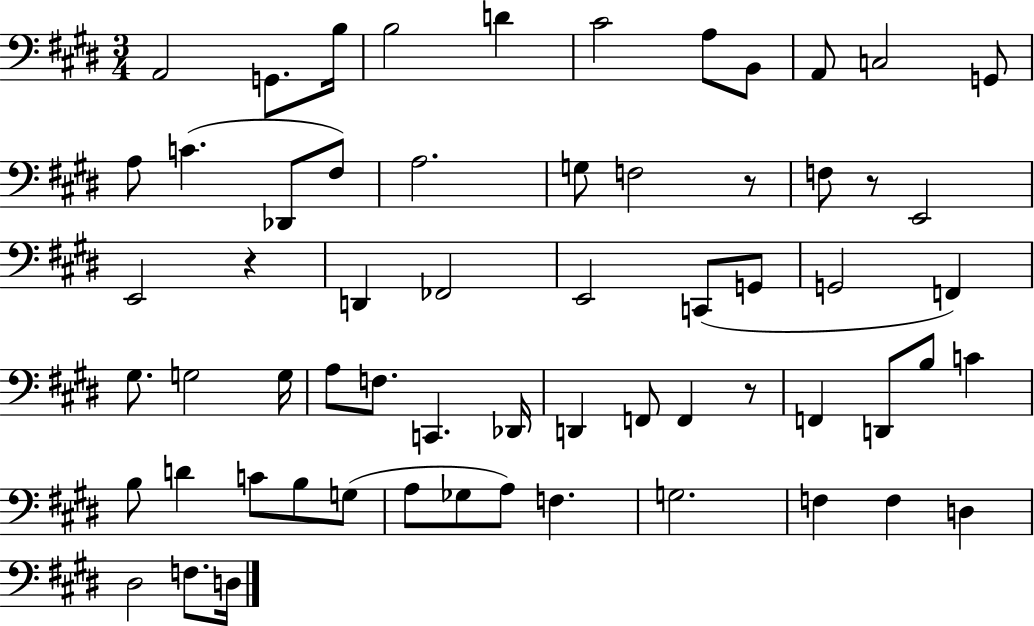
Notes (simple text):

A2/h G2/e. B3/s B3/h D4/q C#4/h A3/e B2/e A2/e C3/h G2/e A3/e C4/q. Db2/e F#3/e A3/h. G3/e F3/h R/e F3/e R/e E2/h E2/h R/q D2/q Fb2/h E2/h C2/e G2/e G2/h F2/q G#3/e. G3/h G3/s A3/e F3/e. C2/q. Db2/s D2/q F2/e F2/q R/e F2/q D2/e B3/e C4/q B3/e D4/q C4/e B3/e G3/e A3/e Gb3/e A3/e F3/q. G3/h. F3/q F3/q D3/q D#3/h F3/e. D3/s